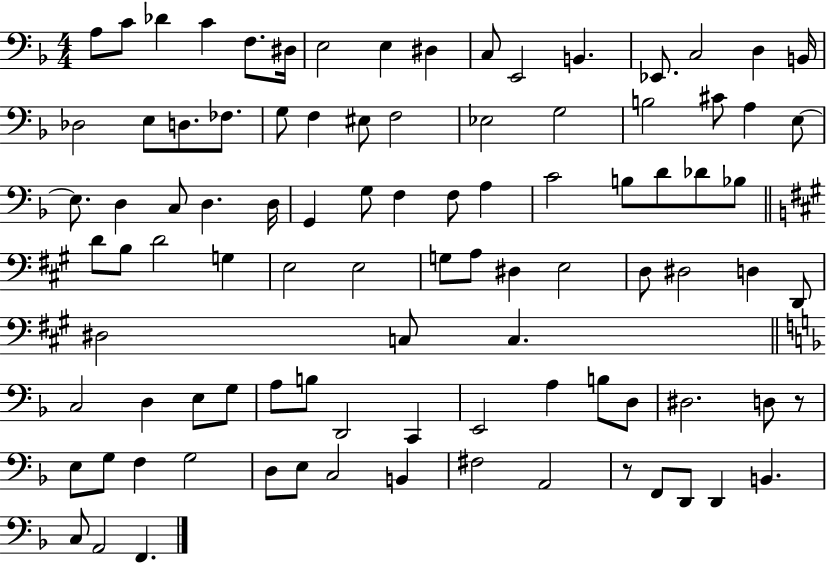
{
  \clef bass
  \numericTimeSignature
  \time 4/4
  \key f \major
  a8 c'8 des'4 c'4 f8. dis16 | e2 e4 dis4 | c8 e,2 b,4. | ees,8. c2 d4 b,16 | \break des2 e8 d8. fes8. | g8 f4 eis8 f2 | ees2 g2 | b2 cis'8 a4 e8~ | \break e8. d4 c8 d4. d16 | g,4 g8 f4 f8 a4 | c'2 b8 d'8 des'8 bes8 | \bar "||" \break \key a \major d'8 b8 d'2 g4 | e2 e2 | g8 a8 dis4 e2 | d8 dis2 d4 d,8 | \break dis2 c8 c4. | \bar "||" \break \key f \major c2 d4 e8 g8 | a8 b8 d,2 c,4 | e,2 a4 b8 d8 | dis2. d8 r8 | \break e8 g8 f4 g2 | d8 e8 c2 b,4 | fis2 a,2 | r8 f,8 d,8 d,4 b,4. | \break c8 a,2 f,4. | \bar "|."
}